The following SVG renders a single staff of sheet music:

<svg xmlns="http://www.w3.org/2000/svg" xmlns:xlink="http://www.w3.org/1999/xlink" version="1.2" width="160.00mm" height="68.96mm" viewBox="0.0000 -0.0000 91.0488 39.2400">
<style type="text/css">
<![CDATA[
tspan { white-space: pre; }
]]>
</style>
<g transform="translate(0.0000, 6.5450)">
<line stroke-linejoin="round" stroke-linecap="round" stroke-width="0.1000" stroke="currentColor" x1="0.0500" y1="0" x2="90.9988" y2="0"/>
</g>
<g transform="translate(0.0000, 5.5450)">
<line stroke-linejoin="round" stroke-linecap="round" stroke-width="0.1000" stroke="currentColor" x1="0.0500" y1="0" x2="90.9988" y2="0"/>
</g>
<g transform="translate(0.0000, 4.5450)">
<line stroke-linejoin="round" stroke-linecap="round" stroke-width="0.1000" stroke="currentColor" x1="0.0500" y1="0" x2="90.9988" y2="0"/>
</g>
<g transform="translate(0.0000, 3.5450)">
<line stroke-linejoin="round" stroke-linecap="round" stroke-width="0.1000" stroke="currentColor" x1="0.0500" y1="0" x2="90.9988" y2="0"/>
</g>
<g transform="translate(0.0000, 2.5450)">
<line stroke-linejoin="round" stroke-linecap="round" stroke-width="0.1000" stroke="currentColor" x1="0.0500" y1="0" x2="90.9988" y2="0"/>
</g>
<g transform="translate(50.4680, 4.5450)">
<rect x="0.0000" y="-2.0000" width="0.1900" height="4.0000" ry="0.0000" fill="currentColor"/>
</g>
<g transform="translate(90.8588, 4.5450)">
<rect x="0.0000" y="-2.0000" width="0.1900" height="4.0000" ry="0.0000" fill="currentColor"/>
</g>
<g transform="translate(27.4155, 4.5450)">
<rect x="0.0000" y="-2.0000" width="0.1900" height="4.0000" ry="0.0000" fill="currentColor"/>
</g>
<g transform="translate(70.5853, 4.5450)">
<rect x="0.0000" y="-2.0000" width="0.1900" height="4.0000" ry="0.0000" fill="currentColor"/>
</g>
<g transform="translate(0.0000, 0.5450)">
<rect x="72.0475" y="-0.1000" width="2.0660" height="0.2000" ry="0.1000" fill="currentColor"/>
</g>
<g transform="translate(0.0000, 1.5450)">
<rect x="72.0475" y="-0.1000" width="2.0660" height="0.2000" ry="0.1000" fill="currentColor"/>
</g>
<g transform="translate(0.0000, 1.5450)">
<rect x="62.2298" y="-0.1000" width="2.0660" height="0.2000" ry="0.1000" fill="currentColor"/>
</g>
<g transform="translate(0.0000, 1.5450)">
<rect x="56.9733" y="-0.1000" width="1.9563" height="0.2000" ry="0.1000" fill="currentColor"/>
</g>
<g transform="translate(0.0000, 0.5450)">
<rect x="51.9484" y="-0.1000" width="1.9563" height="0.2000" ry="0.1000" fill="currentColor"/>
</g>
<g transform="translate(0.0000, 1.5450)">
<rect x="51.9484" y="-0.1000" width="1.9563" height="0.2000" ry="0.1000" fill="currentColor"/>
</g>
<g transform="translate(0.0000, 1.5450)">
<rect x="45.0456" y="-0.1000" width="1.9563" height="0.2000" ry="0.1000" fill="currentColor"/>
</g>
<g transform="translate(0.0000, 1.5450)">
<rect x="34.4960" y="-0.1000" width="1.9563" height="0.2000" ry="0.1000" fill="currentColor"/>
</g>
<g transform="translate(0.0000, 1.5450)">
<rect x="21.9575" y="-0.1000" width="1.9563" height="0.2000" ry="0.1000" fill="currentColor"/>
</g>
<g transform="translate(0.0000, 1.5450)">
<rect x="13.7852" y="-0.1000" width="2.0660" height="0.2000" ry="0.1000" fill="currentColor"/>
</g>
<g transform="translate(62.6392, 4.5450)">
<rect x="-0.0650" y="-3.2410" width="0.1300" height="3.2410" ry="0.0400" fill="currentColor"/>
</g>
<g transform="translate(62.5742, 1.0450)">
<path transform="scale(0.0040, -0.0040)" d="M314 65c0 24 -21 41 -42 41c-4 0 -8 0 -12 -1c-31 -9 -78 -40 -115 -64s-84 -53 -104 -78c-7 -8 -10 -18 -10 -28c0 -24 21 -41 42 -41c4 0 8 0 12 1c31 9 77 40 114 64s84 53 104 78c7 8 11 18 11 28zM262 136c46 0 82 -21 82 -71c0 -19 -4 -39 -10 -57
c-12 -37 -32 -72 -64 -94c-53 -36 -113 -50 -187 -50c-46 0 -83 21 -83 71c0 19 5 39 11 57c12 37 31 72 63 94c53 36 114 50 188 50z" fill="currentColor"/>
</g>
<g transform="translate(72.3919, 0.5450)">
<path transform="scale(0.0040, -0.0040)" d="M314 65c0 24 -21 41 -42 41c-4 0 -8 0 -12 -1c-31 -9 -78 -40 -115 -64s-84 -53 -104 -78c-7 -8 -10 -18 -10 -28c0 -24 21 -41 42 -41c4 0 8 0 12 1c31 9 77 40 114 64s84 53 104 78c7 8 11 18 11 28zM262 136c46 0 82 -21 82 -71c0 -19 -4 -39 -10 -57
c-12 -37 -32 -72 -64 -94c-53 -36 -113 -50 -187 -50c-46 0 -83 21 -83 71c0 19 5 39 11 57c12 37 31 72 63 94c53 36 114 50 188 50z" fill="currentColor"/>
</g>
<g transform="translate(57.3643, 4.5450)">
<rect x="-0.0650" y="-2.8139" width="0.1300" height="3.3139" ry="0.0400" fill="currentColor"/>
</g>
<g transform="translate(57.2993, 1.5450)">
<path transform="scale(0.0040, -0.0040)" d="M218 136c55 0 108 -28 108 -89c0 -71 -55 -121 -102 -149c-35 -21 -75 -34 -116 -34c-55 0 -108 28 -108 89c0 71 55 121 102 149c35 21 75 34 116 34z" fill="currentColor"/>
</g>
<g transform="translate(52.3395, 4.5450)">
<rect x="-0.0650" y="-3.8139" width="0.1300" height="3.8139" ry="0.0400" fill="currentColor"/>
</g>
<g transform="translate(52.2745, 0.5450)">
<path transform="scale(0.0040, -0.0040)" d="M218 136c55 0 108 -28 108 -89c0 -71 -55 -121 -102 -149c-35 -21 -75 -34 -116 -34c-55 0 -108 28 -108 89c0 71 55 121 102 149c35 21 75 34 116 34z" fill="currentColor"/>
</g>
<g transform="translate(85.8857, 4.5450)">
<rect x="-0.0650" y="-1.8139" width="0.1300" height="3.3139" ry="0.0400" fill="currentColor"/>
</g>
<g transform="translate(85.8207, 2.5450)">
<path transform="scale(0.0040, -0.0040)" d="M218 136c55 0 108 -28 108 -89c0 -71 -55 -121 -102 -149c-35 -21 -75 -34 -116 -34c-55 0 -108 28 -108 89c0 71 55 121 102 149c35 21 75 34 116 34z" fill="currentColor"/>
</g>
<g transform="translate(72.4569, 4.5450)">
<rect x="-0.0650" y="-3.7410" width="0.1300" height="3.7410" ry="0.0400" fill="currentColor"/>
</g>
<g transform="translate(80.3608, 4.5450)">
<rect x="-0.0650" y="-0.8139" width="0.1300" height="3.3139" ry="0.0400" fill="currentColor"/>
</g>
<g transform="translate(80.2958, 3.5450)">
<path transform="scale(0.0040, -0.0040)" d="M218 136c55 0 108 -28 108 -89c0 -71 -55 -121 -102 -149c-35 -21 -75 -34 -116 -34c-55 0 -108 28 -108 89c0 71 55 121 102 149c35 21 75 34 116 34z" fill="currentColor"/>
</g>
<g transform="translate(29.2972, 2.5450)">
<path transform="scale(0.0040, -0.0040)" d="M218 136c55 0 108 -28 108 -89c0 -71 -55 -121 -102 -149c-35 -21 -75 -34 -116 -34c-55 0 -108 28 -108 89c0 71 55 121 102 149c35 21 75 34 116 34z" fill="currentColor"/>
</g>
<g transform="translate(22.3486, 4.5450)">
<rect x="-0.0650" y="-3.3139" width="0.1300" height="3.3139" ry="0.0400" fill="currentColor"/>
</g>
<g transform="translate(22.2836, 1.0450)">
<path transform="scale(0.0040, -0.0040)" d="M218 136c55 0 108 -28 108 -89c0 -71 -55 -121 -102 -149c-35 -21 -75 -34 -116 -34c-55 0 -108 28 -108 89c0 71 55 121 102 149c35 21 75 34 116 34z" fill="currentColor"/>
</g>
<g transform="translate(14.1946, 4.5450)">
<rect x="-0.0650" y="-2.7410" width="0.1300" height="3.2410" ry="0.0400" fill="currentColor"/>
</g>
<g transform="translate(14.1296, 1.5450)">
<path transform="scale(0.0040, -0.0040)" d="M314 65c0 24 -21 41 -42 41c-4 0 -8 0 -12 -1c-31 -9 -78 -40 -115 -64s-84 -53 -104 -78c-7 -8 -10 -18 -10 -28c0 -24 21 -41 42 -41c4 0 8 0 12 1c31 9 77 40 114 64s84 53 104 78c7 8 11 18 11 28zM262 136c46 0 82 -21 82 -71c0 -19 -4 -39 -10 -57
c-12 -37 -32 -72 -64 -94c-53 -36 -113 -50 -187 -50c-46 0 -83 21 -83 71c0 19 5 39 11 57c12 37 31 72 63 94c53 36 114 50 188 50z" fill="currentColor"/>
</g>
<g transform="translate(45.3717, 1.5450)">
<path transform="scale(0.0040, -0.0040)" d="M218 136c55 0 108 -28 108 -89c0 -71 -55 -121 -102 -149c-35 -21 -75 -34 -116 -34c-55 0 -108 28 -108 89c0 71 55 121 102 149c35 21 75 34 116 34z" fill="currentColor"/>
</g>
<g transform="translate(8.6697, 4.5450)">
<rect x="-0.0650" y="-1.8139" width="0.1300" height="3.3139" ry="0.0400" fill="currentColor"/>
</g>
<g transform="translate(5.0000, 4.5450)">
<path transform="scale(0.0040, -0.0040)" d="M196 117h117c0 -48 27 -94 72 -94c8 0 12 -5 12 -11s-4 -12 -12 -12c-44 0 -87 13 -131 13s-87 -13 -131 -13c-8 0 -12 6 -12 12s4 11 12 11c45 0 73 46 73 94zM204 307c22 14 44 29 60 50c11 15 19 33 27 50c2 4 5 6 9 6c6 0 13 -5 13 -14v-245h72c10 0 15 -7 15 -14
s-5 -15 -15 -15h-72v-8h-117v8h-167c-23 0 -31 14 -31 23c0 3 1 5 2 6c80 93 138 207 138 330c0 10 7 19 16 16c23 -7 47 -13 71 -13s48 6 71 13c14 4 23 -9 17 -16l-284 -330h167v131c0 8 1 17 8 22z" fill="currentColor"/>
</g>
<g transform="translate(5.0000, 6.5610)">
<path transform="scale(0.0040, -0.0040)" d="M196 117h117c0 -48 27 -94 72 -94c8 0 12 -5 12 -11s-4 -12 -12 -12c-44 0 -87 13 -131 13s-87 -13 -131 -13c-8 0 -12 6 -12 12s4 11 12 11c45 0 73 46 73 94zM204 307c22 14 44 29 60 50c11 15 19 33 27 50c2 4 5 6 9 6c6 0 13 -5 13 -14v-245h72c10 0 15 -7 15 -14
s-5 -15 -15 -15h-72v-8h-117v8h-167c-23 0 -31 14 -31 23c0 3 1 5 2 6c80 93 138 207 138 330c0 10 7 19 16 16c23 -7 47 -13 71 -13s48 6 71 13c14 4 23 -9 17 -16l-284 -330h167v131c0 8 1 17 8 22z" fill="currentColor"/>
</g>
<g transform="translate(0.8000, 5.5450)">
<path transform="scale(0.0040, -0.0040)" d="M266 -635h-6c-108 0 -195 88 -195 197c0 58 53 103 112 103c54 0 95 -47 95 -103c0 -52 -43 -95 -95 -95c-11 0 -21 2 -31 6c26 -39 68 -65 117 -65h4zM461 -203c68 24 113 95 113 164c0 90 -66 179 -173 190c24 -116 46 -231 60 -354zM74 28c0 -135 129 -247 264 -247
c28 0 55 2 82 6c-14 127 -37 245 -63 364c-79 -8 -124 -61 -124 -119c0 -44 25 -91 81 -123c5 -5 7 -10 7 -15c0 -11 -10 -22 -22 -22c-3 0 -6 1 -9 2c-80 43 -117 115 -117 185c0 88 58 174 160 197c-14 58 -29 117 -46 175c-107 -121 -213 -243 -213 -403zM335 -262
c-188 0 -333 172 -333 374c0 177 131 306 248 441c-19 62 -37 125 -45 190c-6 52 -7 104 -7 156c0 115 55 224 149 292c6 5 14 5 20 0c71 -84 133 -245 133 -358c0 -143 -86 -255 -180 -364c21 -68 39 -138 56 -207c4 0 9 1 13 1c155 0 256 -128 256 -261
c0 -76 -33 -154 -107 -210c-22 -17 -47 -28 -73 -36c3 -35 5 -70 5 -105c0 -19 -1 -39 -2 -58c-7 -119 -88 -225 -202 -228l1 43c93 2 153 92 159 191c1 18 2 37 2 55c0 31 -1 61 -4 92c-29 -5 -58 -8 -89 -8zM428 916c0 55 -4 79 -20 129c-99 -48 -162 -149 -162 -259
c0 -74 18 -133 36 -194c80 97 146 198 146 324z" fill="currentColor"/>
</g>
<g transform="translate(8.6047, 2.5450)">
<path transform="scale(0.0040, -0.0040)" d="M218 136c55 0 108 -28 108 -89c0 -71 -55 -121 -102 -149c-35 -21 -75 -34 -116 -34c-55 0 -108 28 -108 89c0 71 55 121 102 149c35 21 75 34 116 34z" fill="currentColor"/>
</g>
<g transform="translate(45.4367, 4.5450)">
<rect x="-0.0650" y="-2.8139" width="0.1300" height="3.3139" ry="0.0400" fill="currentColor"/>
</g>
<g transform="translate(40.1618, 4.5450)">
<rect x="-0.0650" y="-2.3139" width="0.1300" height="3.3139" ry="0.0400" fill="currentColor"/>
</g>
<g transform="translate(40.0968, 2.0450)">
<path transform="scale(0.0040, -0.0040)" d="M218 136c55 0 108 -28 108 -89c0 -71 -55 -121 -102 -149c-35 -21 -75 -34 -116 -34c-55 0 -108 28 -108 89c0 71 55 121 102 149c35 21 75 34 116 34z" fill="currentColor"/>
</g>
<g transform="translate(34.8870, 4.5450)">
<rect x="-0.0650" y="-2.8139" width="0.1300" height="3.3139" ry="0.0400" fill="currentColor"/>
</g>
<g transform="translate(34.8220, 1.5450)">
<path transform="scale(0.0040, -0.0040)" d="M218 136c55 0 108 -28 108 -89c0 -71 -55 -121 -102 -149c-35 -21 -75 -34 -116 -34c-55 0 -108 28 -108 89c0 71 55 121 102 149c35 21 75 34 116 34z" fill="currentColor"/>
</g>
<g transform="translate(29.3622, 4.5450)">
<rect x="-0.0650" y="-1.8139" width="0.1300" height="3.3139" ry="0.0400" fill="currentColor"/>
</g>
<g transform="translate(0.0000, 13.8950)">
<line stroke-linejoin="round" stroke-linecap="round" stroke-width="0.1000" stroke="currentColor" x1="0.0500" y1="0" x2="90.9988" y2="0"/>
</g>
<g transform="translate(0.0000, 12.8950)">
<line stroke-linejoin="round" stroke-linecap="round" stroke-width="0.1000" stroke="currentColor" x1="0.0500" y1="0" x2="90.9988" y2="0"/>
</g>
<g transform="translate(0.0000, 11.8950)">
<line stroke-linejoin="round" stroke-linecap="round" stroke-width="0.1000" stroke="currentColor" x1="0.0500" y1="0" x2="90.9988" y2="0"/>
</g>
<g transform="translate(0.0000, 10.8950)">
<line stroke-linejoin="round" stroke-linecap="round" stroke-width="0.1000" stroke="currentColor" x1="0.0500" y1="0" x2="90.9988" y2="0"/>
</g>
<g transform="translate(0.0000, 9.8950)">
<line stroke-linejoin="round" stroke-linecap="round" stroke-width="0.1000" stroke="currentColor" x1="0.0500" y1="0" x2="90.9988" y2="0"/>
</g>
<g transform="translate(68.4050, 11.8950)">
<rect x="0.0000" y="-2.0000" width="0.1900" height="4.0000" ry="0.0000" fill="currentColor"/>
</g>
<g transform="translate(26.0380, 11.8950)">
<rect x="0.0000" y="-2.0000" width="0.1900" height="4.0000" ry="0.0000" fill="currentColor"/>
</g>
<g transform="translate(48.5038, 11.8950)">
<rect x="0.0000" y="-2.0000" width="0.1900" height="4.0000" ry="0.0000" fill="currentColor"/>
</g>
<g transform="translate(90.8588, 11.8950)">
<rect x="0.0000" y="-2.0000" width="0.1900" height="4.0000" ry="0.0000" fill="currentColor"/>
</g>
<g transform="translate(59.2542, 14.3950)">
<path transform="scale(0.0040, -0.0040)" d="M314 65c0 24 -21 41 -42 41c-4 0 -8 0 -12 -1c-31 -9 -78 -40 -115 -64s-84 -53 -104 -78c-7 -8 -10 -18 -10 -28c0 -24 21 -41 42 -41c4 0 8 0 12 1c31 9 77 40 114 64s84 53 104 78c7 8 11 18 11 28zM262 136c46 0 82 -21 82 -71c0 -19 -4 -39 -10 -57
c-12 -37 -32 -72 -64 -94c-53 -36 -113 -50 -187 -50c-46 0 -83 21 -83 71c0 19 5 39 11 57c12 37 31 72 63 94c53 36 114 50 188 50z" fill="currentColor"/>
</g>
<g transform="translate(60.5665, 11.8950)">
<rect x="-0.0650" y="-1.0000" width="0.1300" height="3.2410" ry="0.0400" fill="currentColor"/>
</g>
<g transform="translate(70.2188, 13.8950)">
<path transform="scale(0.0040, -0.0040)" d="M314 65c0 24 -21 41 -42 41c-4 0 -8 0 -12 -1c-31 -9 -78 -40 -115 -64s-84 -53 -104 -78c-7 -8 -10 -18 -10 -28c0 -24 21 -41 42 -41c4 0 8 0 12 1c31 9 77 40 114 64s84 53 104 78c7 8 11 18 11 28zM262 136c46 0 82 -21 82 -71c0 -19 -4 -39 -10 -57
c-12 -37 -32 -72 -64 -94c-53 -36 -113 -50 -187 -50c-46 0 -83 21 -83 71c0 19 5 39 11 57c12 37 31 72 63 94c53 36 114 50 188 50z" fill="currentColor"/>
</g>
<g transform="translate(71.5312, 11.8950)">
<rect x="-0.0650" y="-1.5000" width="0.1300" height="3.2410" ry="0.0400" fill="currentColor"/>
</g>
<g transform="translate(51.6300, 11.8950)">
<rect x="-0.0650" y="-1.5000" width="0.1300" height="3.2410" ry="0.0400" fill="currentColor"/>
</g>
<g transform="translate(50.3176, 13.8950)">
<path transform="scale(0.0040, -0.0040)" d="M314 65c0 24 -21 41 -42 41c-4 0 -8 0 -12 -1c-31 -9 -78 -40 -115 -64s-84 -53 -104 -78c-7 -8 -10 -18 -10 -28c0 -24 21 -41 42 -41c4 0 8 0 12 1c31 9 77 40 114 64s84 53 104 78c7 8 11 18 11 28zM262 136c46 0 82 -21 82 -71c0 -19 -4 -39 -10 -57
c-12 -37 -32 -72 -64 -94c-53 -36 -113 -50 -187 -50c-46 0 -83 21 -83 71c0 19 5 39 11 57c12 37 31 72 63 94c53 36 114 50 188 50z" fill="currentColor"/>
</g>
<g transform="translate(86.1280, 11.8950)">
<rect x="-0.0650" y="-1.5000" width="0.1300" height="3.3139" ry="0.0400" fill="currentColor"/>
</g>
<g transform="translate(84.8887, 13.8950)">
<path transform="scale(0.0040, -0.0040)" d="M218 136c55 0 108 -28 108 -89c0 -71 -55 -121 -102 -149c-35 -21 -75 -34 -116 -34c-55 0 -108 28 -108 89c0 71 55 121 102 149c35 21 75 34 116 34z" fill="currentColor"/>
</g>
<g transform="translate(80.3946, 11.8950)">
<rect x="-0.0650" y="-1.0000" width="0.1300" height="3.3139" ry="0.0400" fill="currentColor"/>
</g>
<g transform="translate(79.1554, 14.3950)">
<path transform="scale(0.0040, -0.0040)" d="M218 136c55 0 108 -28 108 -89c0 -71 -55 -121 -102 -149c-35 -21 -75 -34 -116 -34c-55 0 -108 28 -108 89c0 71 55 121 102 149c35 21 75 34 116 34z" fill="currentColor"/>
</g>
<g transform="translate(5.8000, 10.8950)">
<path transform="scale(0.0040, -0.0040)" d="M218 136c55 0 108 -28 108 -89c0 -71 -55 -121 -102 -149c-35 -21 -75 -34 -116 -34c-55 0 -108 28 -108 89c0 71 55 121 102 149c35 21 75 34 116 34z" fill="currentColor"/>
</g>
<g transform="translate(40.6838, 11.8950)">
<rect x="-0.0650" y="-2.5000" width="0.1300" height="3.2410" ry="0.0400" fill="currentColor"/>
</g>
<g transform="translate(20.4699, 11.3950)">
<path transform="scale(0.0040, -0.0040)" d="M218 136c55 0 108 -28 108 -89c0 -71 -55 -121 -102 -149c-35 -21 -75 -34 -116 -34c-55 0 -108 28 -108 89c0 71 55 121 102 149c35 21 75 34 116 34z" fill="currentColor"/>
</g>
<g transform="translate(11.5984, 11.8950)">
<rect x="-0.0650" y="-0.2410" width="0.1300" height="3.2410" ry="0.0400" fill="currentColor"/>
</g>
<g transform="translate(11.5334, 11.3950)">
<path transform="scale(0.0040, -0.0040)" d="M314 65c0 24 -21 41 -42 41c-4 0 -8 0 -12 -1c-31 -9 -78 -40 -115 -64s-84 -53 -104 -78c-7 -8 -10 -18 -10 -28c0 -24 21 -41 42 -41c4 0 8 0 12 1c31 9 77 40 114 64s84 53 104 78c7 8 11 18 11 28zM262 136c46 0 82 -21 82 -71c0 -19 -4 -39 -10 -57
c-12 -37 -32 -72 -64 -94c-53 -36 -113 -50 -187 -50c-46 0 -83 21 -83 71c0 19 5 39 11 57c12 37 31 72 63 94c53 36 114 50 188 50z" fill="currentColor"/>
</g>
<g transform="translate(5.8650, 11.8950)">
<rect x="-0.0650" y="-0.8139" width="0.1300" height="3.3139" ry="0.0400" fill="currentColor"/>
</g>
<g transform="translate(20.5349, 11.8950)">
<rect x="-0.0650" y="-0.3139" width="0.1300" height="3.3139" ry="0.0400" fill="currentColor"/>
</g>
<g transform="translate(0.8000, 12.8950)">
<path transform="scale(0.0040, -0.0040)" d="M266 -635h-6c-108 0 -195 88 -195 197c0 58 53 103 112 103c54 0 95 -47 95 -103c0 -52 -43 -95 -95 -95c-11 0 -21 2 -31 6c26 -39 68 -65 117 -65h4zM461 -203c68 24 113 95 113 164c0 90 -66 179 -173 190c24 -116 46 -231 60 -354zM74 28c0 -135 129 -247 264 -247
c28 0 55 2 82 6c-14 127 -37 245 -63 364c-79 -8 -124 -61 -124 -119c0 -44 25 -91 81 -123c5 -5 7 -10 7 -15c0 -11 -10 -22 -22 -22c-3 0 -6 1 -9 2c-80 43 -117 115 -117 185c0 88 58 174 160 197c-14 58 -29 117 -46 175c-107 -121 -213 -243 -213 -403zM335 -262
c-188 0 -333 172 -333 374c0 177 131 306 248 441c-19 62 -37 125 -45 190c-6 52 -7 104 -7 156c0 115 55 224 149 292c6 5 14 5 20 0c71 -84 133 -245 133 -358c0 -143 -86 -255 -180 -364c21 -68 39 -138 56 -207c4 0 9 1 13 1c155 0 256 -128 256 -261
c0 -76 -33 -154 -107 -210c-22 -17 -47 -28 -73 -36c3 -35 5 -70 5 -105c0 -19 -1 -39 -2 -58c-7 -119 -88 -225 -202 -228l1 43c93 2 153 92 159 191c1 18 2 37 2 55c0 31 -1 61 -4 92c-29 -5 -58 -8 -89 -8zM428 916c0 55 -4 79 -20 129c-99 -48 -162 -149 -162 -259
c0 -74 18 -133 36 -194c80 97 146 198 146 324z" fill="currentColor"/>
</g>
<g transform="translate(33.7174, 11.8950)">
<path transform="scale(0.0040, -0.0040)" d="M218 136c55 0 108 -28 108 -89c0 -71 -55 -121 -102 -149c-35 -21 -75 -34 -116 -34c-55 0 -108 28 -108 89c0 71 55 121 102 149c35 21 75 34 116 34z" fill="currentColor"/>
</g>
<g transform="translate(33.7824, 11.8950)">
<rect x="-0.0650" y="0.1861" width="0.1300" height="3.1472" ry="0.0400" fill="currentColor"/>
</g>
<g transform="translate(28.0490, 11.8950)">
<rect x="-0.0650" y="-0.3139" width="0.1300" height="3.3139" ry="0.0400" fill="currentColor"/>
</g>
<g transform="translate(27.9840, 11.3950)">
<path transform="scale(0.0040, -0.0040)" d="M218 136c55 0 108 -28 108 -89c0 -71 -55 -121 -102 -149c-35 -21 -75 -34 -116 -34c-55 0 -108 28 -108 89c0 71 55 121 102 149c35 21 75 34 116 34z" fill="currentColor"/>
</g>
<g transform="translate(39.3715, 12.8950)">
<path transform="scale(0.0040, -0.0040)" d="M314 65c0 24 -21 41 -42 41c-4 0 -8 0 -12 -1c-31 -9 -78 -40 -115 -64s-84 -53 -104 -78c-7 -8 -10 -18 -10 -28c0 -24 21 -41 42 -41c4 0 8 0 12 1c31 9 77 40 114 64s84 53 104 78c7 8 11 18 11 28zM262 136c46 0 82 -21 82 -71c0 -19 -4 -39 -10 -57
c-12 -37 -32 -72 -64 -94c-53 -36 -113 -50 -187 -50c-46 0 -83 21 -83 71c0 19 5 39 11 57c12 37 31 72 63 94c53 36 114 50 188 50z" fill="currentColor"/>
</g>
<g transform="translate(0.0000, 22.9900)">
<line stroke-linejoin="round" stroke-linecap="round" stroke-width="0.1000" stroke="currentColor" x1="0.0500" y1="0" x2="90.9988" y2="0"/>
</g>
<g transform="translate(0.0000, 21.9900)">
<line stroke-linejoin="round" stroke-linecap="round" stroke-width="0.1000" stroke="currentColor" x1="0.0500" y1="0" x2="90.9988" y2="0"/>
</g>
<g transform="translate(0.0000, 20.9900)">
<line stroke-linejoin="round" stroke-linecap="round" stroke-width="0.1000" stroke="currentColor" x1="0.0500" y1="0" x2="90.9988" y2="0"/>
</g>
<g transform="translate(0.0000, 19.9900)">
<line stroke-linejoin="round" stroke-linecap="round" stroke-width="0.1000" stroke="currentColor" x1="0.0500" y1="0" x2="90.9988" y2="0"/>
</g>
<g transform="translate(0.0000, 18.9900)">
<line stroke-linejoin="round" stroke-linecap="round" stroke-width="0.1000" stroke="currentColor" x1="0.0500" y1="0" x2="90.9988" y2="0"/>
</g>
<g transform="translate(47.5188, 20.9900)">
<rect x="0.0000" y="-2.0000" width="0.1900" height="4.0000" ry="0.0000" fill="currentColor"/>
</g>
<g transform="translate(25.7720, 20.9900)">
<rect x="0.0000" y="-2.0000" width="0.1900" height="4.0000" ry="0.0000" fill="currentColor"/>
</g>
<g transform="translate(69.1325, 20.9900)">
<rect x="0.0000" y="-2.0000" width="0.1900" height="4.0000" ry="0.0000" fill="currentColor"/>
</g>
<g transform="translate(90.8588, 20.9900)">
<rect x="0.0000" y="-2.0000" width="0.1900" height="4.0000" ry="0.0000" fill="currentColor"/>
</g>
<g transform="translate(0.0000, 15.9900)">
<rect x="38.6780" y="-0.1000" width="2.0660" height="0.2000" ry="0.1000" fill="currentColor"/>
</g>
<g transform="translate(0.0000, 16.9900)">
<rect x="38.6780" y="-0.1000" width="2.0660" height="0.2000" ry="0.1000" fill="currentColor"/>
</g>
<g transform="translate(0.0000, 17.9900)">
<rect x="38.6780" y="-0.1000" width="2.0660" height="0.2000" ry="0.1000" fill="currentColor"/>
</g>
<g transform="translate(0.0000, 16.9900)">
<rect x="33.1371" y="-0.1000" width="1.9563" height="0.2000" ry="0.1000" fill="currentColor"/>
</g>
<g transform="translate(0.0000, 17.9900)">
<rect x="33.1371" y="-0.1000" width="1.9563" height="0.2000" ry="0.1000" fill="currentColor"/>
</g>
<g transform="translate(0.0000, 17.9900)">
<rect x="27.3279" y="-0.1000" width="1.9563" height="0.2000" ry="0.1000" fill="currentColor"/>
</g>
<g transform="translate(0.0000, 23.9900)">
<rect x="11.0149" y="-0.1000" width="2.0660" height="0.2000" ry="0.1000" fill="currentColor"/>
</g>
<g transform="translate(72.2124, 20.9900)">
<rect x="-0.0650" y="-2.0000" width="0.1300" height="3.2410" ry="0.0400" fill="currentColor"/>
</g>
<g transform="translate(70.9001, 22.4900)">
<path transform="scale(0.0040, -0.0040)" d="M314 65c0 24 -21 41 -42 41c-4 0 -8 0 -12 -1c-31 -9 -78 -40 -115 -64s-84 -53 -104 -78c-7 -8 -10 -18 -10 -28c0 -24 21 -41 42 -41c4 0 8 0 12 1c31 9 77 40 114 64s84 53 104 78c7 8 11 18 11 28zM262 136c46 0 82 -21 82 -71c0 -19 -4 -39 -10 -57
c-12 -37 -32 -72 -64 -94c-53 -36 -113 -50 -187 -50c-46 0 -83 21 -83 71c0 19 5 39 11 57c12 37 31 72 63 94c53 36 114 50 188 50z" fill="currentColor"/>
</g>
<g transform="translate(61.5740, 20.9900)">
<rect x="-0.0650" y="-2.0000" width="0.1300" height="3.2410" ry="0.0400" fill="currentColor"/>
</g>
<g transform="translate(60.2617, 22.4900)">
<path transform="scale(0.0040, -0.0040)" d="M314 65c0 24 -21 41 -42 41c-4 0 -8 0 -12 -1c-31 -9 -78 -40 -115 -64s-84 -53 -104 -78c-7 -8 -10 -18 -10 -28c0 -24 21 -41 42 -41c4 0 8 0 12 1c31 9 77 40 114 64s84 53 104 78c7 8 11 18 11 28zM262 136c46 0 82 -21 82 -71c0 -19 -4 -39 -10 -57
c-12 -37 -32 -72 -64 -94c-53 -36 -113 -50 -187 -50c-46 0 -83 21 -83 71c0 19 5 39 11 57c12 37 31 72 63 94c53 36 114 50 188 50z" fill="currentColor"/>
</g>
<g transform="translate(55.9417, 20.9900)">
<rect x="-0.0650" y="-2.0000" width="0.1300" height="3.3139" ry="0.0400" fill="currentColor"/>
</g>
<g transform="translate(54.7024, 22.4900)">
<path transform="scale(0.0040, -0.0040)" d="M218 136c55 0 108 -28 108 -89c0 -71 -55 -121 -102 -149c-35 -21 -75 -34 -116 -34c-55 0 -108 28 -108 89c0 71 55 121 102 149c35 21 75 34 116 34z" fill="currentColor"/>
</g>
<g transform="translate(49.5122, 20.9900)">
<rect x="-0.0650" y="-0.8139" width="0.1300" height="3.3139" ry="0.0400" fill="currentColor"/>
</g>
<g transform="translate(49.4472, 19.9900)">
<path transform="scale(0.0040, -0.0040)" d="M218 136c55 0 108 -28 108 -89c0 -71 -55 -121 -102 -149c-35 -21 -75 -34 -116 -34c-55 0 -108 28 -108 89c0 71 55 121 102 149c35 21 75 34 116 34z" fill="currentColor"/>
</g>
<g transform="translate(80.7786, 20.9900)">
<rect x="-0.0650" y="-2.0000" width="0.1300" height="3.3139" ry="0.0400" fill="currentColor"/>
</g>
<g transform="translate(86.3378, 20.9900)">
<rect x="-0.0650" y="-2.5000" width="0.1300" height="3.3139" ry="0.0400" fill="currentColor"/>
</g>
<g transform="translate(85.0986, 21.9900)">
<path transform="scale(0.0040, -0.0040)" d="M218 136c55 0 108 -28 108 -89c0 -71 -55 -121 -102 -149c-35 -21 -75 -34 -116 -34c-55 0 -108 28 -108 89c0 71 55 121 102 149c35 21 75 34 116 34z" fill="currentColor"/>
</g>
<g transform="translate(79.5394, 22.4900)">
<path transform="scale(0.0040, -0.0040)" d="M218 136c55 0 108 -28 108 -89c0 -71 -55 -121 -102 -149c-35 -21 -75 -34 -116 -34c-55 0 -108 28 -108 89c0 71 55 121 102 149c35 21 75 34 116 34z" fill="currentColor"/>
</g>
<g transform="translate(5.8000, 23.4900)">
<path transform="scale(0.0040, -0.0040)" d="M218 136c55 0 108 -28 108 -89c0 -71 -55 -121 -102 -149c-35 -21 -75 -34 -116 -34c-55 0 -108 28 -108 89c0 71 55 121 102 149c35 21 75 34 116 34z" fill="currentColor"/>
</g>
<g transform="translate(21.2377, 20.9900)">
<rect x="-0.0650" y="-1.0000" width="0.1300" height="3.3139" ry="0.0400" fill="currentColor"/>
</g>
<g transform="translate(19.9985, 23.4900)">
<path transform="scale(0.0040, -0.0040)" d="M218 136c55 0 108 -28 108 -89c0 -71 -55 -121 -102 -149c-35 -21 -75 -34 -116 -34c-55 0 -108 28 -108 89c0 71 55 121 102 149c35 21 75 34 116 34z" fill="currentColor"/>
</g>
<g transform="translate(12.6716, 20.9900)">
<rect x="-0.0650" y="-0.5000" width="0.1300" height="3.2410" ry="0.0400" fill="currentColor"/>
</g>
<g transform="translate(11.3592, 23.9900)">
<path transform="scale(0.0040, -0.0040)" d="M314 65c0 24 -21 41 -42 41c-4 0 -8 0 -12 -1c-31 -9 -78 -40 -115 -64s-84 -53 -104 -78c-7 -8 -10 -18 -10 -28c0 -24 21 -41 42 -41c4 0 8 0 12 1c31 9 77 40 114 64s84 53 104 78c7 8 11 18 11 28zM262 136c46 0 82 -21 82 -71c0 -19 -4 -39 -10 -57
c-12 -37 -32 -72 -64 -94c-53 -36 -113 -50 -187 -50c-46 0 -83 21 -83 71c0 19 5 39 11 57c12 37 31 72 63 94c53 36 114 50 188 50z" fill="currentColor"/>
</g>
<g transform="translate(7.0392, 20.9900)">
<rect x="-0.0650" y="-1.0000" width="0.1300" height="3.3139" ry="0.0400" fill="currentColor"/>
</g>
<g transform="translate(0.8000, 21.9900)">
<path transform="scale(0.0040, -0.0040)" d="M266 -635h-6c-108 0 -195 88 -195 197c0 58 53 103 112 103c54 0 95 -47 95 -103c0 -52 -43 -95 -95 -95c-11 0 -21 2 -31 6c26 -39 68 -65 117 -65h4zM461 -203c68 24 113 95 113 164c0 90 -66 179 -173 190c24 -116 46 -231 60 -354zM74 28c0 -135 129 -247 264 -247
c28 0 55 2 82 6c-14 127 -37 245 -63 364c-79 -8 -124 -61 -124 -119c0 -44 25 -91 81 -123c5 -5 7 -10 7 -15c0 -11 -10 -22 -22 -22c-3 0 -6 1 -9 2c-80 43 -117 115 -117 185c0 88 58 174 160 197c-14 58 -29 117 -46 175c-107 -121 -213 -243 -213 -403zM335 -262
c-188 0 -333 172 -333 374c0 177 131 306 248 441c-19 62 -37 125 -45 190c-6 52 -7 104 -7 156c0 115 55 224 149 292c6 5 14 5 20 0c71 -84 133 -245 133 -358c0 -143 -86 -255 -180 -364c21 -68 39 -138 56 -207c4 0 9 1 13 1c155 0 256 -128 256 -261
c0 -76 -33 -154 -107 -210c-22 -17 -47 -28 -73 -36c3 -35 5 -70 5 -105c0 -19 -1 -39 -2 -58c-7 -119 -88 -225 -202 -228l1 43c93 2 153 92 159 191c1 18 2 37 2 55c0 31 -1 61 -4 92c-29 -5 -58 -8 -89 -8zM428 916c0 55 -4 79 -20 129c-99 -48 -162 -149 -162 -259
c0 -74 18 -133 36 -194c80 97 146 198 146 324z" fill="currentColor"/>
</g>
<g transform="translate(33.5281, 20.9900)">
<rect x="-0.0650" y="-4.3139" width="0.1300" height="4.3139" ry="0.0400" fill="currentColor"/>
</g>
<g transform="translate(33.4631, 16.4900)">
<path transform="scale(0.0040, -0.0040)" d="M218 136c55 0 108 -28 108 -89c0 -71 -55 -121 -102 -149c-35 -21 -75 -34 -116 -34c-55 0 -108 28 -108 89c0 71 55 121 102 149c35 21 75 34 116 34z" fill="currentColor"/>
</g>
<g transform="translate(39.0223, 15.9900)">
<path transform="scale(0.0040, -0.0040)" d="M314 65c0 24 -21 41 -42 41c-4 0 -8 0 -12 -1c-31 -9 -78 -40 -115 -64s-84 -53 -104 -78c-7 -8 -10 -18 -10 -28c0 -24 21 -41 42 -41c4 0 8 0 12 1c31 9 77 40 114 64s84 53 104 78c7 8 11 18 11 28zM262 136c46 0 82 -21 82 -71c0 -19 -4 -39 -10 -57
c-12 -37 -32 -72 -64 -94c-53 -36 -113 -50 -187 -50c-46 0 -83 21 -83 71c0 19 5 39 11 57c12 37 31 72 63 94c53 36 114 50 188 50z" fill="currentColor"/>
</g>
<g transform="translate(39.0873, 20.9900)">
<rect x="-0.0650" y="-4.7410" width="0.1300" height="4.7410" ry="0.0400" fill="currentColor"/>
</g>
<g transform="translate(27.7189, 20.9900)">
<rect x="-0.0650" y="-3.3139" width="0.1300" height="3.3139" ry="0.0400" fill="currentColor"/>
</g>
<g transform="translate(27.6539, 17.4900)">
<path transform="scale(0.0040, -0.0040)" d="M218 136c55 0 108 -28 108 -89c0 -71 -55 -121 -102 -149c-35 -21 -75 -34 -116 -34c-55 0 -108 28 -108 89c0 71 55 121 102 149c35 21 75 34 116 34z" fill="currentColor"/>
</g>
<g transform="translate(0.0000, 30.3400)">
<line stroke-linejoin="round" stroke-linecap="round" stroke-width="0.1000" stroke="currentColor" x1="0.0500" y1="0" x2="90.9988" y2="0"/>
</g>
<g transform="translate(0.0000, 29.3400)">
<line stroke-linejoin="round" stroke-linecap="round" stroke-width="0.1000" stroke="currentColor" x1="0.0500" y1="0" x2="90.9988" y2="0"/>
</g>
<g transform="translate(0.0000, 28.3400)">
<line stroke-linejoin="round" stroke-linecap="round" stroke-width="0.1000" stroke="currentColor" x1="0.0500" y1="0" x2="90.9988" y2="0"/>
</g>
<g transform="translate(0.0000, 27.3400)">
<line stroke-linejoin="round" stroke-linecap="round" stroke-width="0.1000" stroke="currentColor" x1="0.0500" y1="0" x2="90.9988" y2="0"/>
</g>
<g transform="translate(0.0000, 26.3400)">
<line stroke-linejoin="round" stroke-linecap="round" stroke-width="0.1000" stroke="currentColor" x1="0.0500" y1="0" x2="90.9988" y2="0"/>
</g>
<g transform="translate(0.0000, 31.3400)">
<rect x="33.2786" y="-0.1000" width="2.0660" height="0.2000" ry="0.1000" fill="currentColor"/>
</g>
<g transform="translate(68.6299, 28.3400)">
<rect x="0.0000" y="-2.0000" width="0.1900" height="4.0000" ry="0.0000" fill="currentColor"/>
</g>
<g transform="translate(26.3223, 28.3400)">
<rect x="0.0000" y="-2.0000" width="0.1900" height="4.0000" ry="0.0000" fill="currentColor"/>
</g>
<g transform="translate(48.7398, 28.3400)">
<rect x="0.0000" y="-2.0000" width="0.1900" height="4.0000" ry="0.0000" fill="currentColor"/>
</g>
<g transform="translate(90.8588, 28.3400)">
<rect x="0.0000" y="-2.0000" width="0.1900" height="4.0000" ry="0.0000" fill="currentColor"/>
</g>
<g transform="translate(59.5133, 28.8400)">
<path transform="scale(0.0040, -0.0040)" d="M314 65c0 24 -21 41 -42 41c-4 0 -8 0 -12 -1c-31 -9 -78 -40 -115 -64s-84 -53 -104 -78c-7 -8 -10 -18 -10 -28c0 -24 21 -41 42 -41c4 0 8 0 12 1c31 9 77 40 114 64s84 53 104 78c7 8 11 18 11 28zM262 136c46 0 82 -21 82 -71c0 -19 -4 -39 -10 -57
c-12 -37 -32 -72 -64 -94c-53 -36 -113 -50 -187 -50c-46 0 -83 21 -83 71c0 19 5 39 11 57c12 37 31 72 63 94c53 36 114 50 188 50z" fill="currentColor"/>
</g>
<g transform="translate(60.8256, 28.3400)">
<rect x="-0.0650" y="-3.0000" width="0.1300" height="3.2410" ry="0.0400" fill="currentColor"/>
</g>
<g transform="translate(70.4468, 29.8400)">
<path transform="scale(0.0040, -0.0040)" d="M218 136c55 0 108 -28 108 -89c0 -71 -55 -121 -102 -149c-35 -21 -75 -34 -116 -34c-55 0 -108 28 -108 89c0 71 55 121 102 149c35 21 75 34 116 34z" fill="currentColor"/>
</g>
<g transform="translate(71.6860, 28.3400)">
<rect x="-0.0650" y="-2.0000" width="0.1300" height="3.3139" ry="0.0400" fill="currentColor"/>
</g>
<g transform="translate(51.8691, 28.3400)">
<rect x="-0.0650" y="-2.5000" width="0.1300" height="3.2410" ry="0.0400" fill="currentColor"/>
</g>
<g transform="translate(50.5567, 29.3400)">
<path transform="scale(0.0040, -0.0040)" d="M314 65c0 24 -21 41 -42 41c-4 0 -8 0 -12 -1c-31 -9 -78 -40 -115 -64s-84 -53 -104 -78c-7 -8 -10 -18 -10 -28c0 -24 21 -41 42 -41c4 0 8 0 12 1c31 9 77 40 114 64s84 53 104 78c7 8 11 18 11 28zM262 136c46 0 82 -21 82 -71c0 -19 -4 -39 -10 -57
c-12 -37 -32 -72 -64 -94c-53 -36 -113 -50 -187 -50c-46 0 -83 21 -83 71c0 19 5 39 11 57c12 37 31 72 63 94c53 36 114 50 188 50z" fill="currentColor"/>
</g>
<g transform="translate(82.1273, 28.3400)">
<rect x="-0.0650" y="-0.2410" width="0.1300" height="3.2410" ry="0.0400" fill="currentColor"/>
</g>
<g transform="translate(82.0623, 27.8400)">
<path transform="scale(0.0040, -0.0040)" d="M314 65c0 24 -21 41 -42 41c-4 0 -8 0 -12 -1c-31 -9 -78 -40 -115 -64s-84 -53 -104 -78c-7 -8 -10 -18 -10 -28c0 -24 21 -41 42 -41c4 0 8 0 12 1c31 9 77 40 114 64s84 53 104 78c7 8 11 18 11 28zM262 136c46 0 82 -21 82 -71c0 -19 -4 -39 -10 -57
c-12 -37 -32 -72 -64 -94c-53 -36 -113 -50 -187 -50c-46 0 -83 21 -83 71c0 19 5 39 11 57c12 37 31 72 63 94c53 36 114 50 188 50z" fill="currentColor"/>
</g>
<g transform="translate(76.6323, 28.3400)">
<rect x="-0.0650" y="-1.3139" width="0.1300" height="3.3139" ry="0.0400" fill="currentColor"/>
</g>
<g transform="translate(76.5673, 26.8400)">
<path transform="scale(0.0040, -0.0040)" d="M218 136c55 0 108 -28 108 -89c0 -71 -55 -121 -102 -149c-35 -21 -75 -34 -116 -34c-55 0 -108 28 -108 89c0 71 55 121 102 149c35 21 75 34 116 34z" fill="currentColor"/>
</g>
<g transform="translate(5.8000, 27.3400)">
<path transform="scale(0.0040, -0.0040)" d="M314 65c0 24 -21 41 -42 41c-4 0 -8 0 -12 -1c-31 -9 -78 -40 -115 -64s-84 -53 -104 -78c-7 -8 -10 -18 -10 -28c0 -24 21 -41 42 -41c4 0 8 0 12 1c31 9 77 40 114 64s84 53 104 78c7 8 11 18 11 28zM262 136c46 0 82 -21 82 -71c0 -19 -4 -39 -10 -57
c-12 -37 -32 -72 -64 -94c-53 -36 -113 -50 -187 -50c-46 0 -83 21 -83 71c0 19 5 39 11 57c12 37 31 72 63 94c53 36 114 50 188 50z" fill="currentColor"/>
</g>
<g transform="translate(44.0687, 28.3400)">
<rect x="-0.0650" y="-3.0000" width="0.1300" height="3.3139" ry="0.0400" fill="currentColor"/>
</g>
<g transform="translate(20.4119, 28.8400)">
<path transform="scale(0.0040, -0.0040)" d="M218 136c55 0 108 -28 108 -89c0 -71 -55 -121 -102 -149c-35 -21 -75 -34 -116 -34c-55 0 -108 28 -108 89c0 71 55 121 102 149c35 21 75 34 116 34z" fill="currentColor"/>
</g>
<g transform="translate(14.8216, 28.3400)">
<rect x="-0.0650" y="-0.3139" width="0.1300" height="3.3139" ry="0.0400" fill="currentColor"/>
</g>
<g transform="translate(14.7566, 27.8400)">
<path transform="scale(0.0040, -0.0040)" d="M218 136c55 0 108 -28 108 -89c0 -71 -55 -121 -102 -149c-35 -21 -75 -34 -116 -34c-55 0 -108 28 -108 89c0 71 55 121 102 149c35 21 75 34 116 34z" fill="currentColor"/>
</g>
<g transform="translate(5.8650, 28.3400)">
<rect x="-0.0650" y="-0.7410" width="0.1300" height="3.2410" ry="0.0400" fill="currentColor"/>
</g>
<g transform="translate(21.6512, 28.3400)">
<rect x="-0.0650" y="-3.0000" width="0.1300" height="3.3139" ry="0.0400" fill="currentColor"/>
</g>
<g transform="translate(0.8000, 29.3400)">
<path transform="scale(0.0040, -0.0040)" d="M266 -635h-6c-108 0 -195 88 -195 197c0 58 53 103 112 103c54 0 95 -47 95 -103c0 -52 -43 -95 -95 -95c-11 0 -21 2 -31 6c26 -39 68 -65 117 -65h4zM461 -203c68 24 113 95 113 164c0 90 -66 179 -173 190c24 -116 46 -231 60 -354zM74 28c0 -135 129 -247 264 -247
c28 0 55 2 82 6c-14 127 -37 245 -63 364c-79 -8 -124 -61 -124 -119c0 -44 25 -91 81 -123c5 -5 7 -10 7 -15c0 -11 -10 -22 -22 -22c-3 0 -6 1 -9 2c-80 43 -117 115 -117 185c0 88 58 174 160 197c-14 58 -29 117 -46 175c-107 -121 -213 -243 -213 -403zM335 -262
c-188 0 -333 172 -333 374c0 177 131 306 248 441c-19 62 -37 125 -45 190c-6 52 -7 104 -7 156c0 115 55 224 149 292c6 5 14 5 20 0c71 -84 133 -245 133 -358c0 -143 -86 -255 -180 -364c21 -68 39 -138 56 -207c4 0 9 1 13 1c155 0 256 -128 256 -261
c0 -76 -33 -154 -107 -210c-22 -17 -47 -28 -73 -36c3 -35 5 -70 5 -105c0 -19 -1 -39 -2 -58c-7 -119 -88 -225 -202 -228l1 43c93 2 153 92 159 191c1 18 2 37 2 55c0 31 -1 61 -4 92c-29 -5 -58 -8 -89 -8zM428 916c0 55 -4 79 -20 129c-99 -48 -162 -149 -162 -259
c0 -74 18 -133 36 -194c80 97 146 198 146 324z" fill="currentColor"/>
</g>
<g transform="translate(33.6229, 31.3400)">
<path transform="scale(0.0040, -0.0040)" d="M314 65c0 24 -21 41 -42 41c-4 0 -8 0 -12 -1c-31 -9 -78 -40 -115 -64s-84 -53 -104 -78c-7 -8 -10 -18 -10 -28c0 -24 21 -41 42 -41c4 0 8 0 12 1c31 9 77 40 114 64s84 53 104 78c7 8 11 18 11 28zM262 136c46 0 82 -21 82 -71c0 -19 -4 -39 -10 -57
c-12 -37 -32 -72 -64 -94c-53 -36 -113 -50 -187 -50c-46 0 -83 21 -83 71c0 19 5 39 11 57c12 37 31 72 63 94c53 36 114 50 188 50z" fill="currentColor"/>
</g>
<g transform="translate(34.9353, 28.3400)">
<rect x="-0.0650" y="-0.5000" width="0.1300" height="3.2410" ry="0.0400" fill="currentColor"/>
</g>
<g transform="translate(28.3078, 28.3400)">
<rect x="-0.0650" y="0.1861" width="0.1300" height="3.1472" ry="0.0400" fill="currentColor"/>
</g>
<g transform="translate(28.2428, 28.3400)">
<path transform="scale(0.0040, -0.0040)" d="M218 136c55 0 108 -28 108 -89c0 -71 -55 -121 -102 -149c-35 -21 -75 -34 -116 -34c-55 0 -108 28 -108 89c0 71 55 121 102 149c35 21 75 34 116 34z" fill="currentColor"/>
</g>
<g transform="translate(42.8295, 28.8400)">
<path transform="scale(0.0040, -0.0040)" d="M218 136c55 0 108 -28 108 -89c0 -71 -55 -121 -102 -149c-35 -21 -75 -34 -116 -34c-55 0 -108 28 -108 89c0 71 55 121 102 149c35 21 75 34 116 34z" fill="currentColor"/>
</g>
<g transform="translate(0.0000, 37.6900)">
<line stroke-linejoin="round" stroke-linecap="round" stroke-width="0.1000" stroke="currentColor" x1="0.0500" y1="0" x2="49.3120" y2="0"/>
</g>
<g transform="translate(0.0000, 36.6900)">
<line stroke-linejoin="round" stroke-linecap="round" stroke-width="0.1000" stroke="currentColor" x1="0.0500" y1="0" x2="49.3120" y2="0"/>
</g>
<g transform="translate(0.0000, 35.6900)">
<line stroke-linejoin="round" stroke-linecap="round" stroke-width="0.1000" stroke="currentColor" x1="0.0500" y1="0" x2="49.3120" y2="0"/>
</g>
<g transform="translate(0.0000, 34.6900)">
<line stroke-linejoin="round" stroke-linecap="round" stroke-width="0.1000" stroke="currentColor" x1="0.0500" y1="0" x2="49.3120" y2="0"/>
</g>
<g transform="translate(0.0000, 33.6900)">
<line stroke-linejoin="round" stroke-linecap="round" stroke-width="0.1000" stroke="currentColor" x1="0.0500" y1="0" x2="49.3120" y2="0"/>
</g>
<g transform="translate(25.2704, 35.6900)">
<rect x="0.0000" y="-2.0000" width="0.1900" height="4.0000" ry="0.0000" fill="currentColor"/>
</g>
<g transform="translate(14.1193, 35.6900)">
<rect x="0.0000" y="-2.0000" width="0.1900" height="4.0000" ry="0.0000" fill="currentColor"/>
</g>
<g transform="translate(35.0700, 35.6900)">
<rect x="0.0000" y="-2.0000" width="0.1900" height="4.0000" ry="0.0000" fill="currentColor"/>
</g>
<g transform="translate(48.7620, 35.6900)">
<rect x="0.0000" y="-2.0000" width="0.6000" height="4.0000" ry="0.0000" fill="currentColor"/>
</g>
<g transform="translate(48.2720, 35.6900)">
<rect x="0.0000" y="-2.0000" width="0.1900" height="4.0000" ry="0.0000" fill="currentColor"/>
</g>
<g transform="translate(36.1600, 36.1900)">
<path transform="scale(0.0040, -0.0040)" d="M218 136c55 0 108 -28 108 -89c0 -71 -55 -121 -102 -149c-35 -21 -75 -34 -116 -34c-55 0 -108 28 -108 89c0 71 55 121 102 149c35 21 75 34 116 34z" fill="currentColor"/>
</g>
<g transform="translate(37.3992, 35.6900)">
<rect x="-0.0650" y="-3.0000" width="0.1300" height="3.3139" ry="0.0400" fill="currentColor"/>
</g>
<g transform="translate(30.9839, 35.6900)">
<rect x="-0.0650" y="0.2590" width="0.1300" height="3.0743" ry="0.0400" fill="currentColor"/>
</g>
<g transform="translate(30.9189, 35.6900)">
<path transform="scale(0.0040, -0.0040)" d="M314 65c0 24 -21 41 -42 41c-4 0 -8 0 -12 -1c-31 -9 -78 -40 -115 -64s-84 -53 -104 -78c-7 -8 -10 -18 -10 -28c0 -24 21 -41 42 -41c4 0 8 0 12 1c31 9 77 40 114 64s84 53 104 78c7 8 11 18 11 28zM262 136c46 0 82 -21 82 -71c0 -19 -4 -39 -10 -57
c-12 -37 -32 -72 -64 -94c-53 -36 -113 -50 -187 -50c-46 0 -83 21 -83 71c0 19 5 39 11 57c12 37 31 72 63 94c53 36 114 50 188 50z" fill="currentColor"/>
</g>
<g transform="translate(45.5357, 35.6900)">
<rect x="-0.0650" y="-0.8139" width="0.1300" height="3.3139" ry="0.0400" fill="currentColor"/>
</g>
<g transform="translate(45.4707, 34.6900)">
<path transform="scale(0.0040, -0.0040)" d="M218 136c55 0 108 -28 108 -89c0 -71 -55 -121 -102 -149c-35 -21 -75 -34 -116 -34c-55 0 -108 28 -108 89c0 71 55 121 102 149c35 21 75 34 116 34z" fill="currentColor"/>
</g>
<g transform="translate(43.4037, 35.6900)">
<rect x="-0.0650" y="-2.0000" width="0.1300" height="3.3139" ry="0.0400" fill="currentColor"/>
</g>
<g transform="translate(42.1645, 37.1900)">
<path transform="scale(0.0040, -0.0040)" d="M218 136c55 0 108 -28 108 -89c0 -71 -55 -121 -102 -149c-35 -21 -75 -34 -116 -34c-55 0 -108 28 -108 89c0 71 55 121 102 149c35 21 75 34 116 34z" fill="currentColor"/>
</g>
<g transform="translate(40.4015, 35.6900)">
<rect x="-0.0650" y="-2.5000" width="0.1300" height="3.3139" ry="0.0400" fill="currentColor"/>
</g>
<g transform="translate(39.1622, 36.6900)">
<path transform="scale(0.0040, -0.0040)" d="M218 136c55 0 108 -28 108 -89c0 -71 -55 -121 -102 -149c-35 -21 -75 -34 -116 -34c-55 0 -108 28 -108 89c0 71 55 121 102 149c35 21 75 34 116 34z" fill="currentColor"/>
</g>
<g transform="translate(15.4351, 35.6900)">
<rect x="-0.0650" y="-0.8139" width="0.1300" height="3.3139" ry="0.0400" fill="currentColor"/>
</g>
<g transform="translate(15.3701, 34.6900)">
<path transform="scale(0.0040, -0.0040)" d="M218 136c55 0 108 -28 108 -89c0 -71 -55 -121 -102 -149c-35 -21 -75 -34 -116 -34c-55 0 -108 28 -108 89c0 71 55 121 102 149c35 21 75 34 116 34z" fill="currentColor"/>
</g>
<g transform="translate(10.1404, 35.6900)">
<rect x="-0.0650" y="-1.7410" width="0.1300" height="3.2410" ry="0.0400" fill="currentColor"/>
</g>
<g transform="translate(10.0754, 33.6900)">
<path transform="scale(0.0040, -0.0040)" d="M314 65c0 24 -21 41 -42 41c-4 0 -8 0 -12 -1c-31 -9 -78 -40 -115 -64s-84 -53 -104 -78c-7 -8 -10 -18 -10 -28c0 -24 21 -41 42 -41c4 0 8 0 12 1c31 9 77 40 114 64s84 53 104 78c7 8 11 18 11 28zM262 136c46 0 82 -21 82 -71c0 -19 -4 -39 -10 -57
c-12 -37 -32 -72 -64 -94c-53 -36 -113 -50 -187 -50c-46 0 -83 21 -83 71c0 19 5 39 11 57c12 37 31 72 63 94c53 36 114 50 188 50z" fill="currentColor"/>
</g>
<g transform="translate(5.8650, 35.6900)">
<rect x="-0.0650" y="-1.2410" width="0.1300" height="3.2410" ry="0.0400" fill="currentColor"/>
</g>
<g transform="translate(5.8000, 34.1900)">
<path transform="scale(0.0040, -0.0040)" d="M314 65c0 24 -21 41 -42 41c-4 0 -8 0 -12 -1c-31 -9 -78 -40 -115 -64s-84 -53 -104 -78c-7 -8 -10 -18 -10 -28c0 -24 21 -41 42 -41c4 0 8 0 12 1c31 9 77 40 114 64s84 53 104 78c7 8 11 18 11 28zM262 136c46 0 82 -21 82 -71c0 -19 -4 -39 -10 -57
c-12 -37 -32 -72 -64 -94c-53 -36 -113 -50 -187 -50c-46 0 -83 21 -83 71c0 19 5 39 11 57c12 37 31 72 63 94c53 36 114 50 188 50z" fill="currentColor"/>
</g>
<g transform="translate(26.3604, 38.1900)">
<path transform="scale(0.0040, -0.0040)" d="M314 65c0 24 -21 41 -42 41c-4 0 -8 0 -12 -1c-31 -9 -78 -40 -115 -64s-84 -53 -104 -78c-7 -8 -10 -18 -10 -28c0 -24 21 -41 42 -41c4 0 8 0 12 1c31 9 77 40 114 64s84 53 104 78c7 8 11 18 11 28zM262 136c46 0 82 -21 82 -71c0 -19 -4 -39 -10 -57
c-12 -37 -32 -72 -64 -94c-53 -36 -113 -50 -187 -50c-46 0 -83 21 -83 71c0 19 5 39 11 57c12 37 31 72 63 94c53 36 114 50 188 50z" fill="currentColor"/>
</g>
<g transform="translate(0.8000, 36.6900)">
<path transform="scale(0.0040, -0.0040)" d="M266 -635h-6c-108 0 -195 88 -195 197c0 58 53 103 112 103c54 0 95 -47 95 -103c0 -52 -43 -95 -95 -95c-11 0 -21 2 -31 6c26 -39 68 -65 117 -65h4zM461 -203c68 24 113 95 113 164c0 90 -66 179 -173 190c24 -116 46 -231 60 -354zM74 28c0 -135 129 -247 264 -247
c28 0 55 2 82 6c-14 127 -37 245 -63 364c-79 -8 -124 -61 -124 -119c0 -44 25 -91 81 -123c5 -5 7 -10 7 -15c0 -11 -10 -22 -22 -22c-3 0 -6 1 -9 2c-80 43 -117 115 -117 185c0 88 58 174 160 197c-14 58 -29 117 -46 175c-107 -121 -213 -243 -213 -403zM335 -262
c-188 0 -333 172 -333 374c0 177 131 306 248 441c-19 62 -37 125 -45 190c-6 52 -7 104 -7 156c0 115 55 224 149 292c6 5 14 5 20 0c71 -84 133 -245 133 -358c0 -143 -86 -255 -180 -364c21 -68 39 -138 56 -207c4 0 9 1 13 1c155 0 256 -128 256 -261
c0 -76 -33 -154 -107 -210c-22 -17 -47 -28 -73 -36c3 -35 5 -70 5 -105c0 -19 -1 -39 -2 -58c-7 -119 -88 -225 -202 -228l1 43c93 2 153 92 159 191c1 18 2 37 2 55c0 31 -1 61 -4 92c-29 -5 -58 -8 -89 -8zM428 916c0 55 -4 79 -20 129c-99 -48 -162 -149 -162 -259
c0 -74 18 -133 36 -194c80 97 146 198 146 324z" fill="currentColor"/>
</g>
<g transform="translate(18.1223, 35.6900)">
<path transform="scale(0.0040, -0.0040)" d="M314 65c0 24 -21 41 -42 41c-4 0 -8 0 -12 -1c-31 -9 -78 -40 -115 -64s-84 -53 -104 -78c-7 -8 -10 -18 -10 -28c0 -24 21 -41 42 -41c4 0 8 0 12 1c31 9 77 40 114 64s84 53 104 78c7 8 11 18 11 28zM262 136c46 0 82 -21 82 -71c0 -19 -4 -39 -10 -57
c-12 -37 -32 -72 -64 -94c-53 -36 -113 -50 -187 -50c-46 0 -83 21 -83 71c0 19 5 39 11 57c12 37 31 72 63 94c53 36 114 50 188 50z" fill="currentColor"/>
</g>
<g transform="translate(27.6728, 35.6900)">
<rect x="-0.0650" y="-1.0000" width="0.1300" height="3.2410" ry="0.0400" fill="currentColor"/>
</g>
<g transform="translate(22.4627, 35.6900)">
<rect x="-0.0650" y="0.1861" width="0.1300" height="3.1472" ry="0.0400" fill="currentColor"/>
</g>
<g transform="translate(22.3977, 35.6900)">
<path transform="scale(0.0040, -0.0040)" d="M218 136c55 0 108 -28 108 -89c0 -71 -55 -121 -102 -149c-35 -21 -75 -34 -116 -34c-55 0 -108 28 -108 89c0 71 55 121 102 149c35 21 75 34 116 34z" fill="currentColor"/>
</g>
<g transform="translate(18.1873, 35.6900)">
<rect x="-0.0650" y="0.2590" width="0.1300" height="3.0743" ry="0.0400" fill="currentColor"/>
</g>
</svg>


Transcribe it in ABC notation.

X:1
T:
M:4/4
L:1/8
K:C
f2 a4 b2 | f2 a2 g2 a2 | c'2 a2 b4 | c'4 d2 f2 |
d2 c4 c2 | c2 B2 G4 | E4 D4 | E4 D2 E2 |
D2 C4 D2 | b2 d'2 e'4 | d2 F2 F4 | F4 F2 G2 |
d4 c2 A2 | B2 C4 A2 | G4 A4 | F2 e2 c4 |
e4 f4 | d2 B4 B2 | D4 B4 | A2 G2 F2 d2 |]